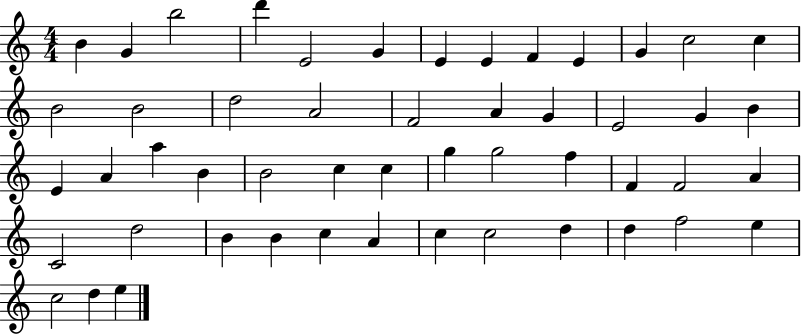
{
  \clef treble
  \numericTimeSignature
  \time 4/4
  \key c \major
  b'4 g'4 b''2 | d'''4 e'2 g'4 | e'4 e'4 f'4 e'4 | g'4 c''2 c''4 | \break b'2 b'2 | d''2 a'2 | f'2 a'4 g'4 | e'2 g'4 b'4 | \break e'4 a'4 a''4 b'4 | b'2 c''4 c''4 | g''4 g''2 f''4 | f'4 f'2 a'4 | \break c'2 d''2 | b'4 b'4 c''4 a'4 | c''4 c''2 d''4 | d''4 f''2 e''4 | \break c''2 d''4 e''4 | \bar "|."
}